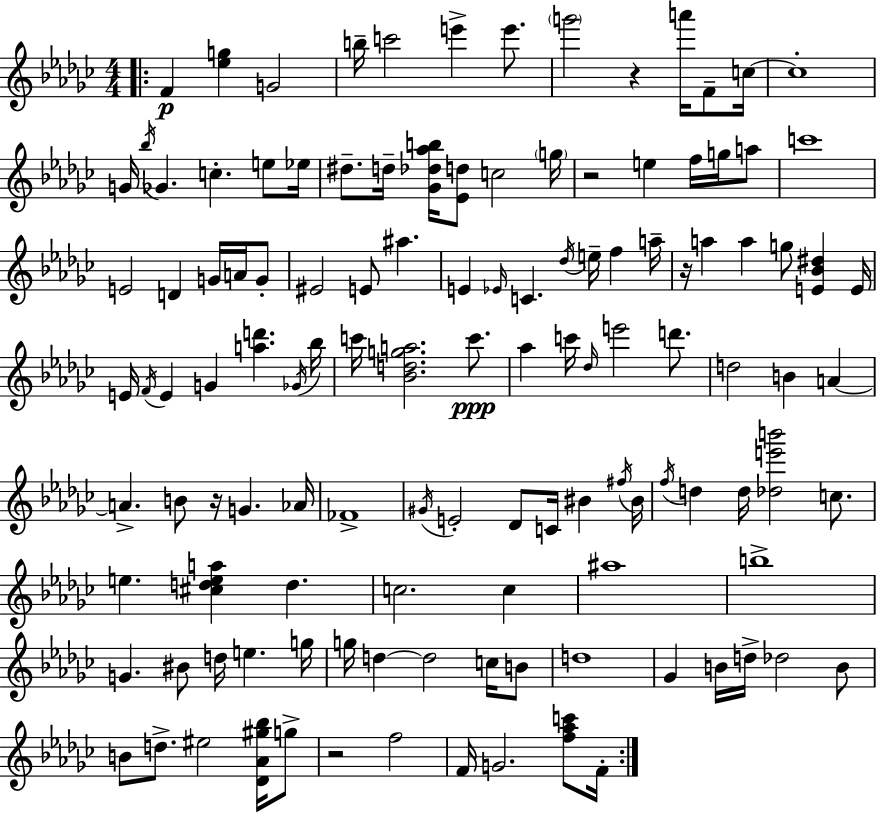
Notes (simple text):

F4/q [Eb5,G5]/q G4/h B5/s C6/h E6/q E6/e. G6/h R/q A6/s F4/e C5/s C5/w G4/s {Bb5/s} Gb4/q. C5/q. E5/e Eb5/s D#5/e. D5/s [Gb4,Db5,Ab5,B5]/s [Eb4,D5]/e C5/h G5/s R/h E5/q F5/s G5/s A5/e C6/w E4/h D4/q G4/s A4/s G4/e E#4/h E4/e A#5/q. E4/q {Eb4/s} C4/q. {Db5/s} E5/s F5/q A5/s R/s A5/q A5/q G5/e [E4,Bb4,D#5]/q E4/s E4/s {F4/s} E4/q G4/q [A5,D6]/q. {Gb4/s} Bb5/s C6/s [Bb4,D5,G5,A5]/h. C6/e. Ab5/q C6/s {Db5/s} E6/h D6/e. D5/h B4/q A4/q A4/q. B4/e R/s G4/q. Ab4/s Fb4/w {G#4/s} E4/h Db4/e C4/s B#4/q {F#5/s} B#4/s {F5/s} D5/q D5/s [Db5,E6,B6]/h C5/e. E5/q. [C#5,D5,E5,A5]/q D5/q. C5/h. C5/q A#5/w B5/w G4/q. B#4/e D5/s E5/q. G5/s G5/s D5/q D5/h C5/s B4/e D5/w Gb4/q B4/s D5/s Db5/h B4/e B4/e D5/e. E#5/h [Db4,Ab4,G#5,Bb5]/s G5/e R/h F5/h F4/s G4/h. [F5,Ab5,C6]/e F4/s